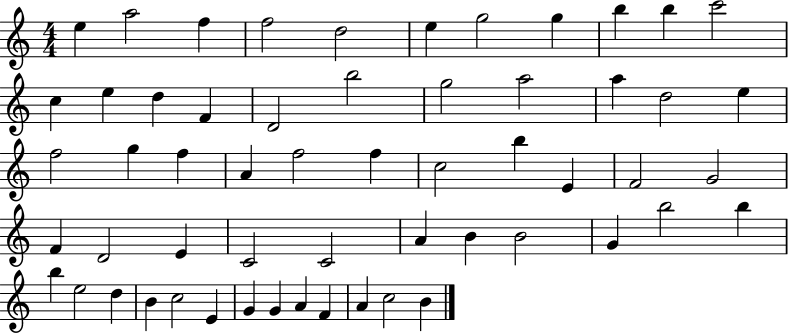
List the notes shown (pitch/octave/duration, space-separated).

E5/q A5/h F5/q F5/h D5/h E5/q G5/h G5/q B5/q B5/q C6/h C5/q E5/q D5/q F4/q D4/h B5/h G5/h A5/h A5/q D5/h E5/q F5/h G5/q F5/q A4/q F5/h F5/q C5/h B5/q E4/q F4/h G4/h F4/q D4/h E4/q C4/h C4/h A4/q B4/q B4/h G4/q B5/h B5/q B5/q E5/h D5/q B4/q C5/h E4/q G4/q G4/q A4/q F4/q A4/q C5/h B4/q